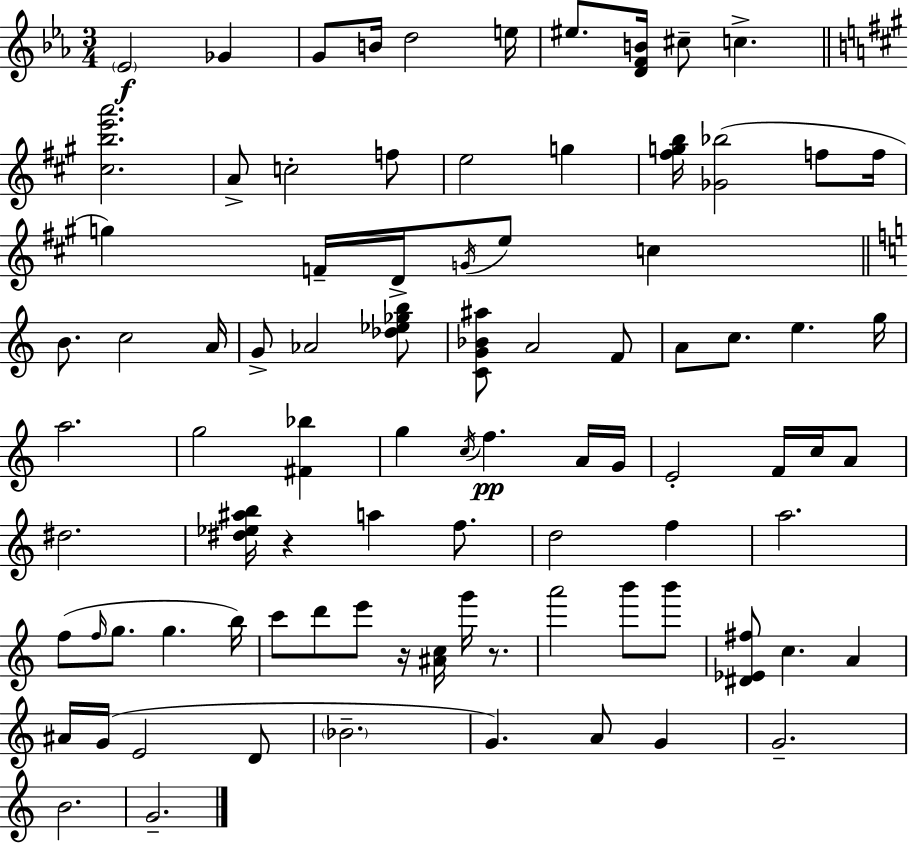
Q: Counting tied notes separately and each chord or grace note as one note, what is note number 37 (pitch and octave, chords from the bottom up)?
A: C5